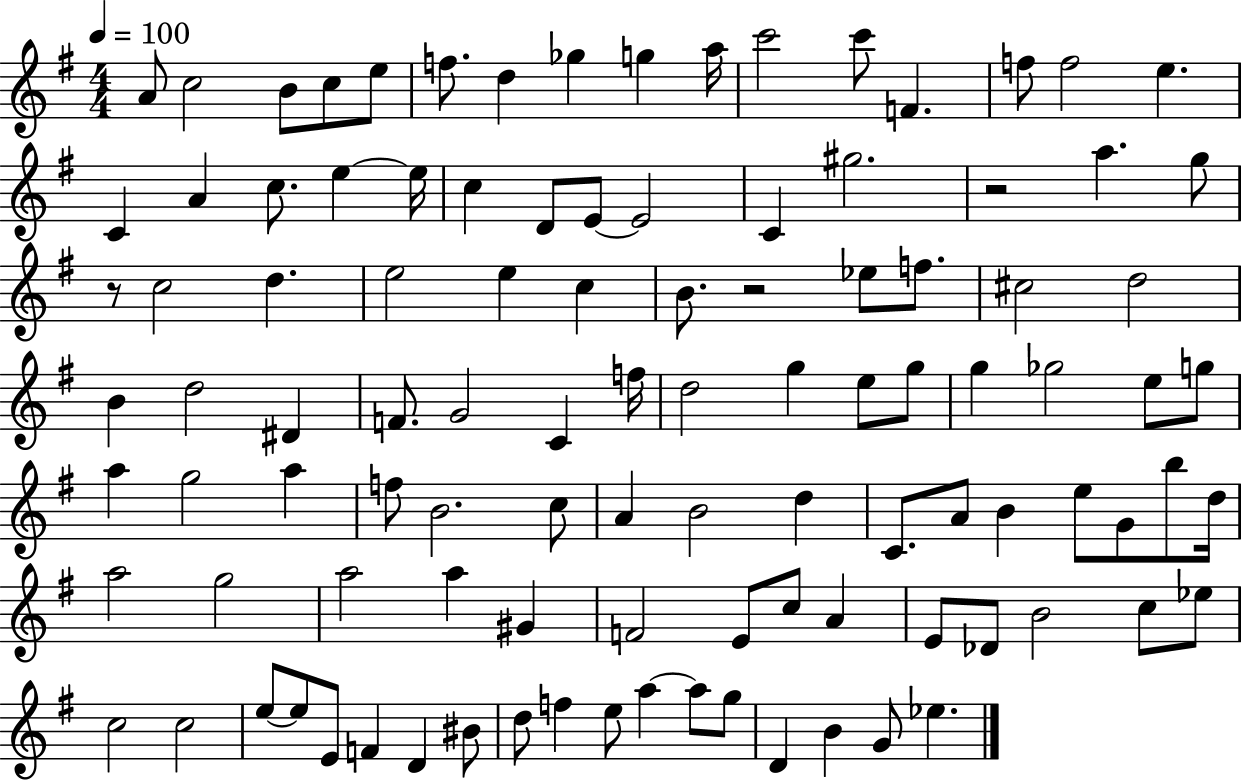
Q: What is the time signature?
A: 4/4